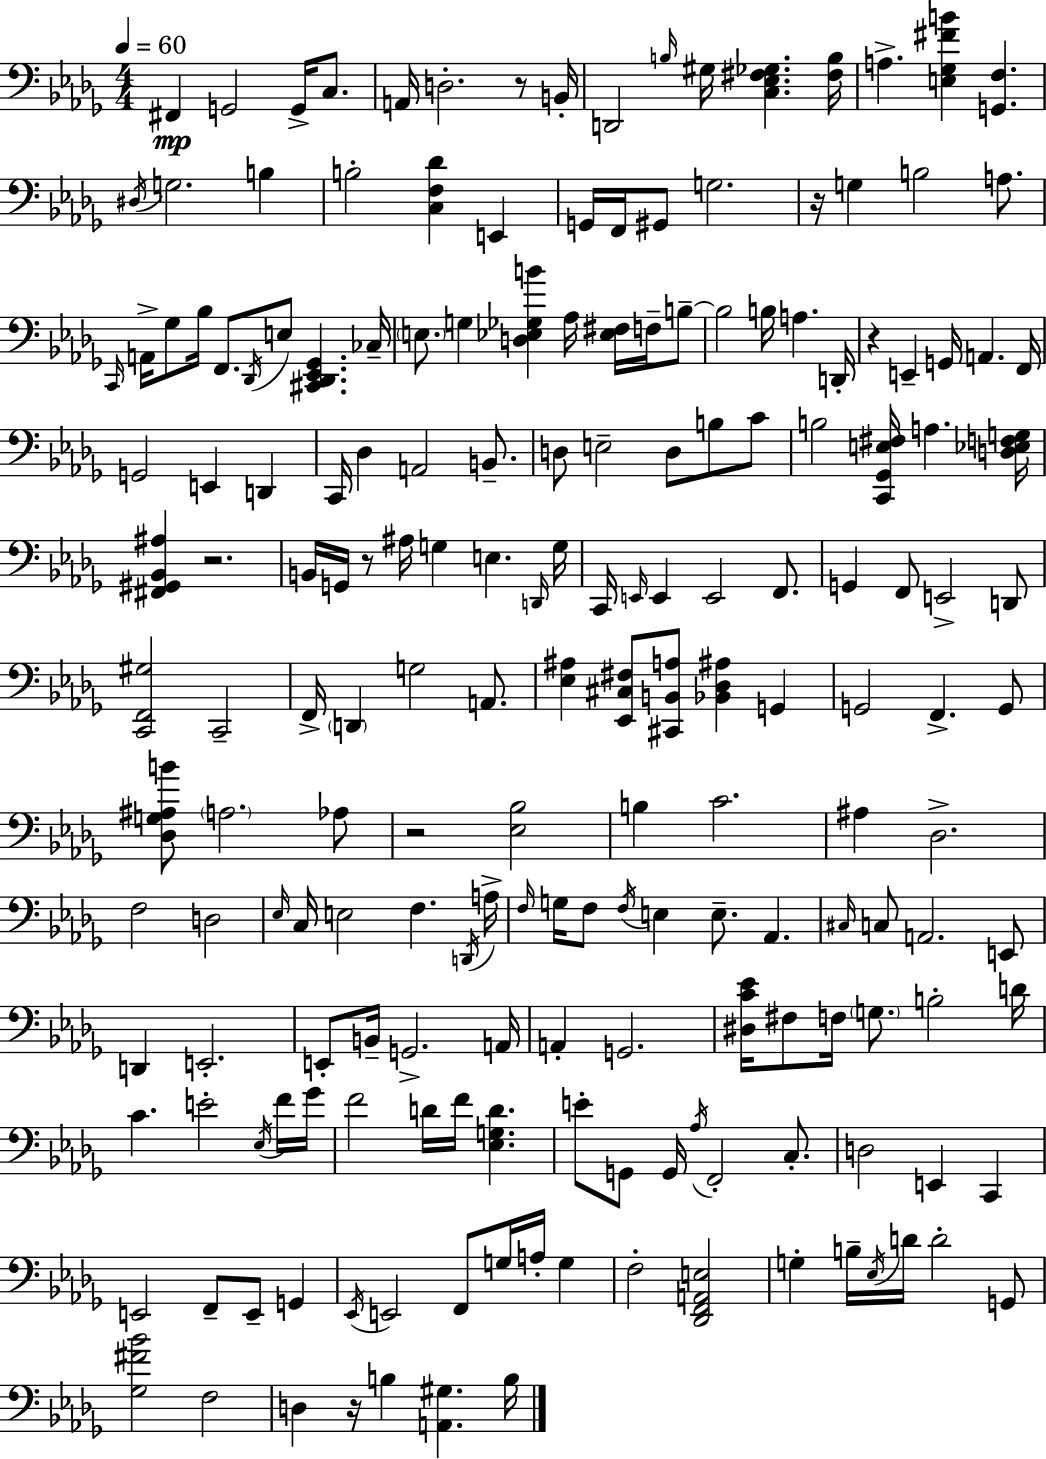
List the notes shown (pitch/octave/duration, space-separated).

F#2/q G2/h G2/s C3/e. A2/s D3/h. R/e B2/s D2/h {B3/s} G#3/s [C3,Eb3,F#3,Gb3]/q. [F#3,B3]/s A3/q. [E3,Gb3,F#4,B4]/q [G2,F3]/q. {D#3/s} G3/h. B3/q B3/h [C3,F3,Db4]/q E2/q G2/s F2/s G#2/e G3/h. R/s G3/q B3/h A3/e. {C2/s} A2/s Gb3/e Bb3/s F2/e. {Db2/s} E3/e [C#2,Db2,Eb2,Gb2]/q. Cb3/s E3/e. G3/q [D3,Eb3,Gb3,B4]/q Ab3/s [Eb3,F#3]/s F3/s B3/e B3/h B3/s A3/q. D2/s R/q E2/q G2/s A2/q. F2/s G2/h E2/q D2/q C2/s Db3/q A2/h B2/e. D3/e E3/h D3/e B3/e C4/e B3/h [C2,Gb2,E3,F#3]/s A3/q. [D3,Eb3,F3,G3]/s [F#2,G#2,Bb2,A#3]/q R/h. B2/s G2/s R/e A#3/s G3/q E3/q. {D2/s} G3/s C2/s {E2/s} E2/q E2/h F2/e. G2/q F2/e E2/h D2/e [C2,F2,G#3]/h C2/h F2/s D2/q G3/h A2/e. [Eb3,A#3]/q [Eb2,C#3,F#3]/e [C#2,B2,A3]/e [Bb2,Db3,A#3]/q G2/q G2/h F2/q. G2/e [Db3,G3,A#3,B4]/e A3/h. Ab3/e R/h [Eb3,Bb3]/h B3/q C4/h. A#3/q Db3/h. F3/h D3/h {Eb3/s} C3/s E3/h F3/q. {D2/s} A3/s {F3/s} G3/s F3/e {F3/s} E3/q E3/e. Ab2/q. {C#3/s} C3/e A2/h. E2/e D2/q E2/h. E2/e B2/s G2/h. A2/s A2/q G2/h. [D#3,C4,Eb4]/s F#3/e F3/s G3/e. B3/h D4/s C4/q. E4/h {Eb3/s} F4/s Gb4/s F4/h D4/s F4/s [Eb3,G3,D4]/q. E4/e G2/e G2/s {Ab3/s} F2/h C3/e. D3/h E2/q C2/q E2/h F2/e E2/e G2/q {Eb2/s} E2/h F2/e G3/s A3/s G3/q F3/h [Db2,F2,A2,E3]/h G3/q B3/s {Eb3/s} D4/s D4/h G2/e [Gb3,F#4,Bb4]/h F3/h D3/q R/s B3/q [A2,G#3]/q. B3/s